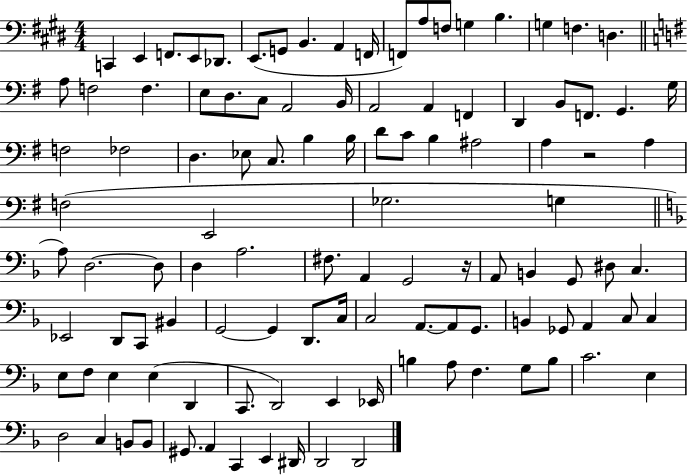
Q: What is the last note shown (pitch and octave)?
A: D2